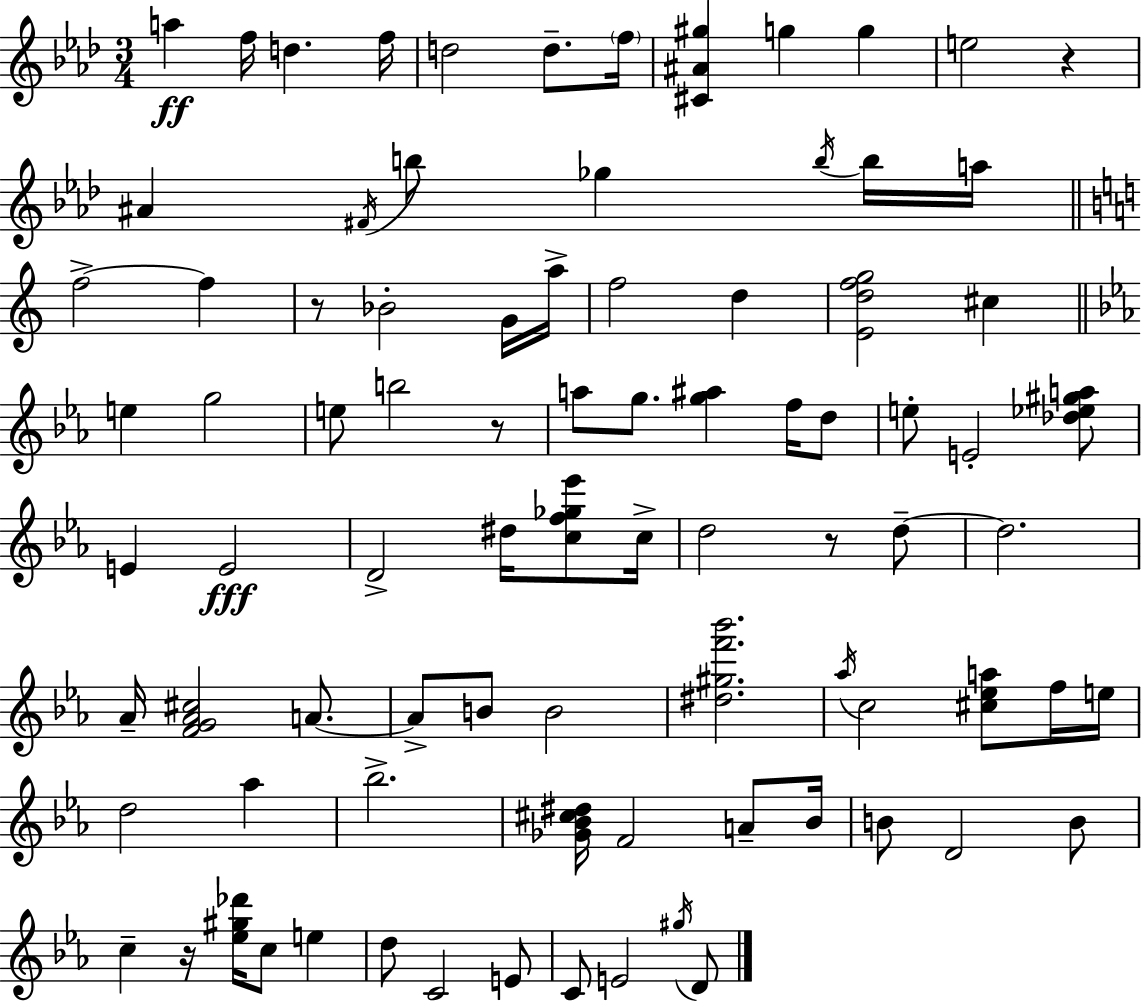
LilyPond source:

{
  \clef treble
  \numericTimeSignature
  \time 3/4
  \key f \minor
  a''4\ff f''16 d''4. f''16 | d''2 d''8.-- \parenthesize f''16 | <cis' ais' gis''>4 g''4 g''4 | e''2 r4 | \break ais'4 \acciaccatura { fis'16 } b''8 ges''4 \acciaccatura { b''16 } b''16 a''16 | \bar "||" \break \key c \major f''2->~ f''4 | r8 bes'2-. g'16 a''16-> | f''2 d''4 | <e' d'' f'' g''>2 cis''4 | \break \bar "||" \break \key c \minor e''4 g''2 | e''8 b''2 r8 | a''8 g''8. <g'' ais''>4 f''16 d''8 | e''8-. e'2-. <des'' ees'' gis'' a''>8 | \break e'4 e'2\fff | d'2-> dis''16 <c'' f'' ges'' ees'''>8 c''16-> | d''2 r8 d''8--~ | d''2. | \break aes'16-- <f' g' aes' cis''>2 a'8.~ | a'8-> b'8 b'2 | <dis'' gis'' f''' bes'''>2. | \acciaccatura { aes''16 } c''2 <cis'' ees'' a''>8 f''16 e''16 | \break d''2 aes''4 | bes''2.-> | <ges' bes' cis'' dis''>16 f'2 a'8-- bes'16 | b'8 d'2 b'8 | \break c''4-- r16 <ees'' gis'' des'''>16 c''8 e''4 | d''8 c'2 e'8 | c'8 e'2 \acciaccatura { gis''16 } d'8 | \bar "|."
}